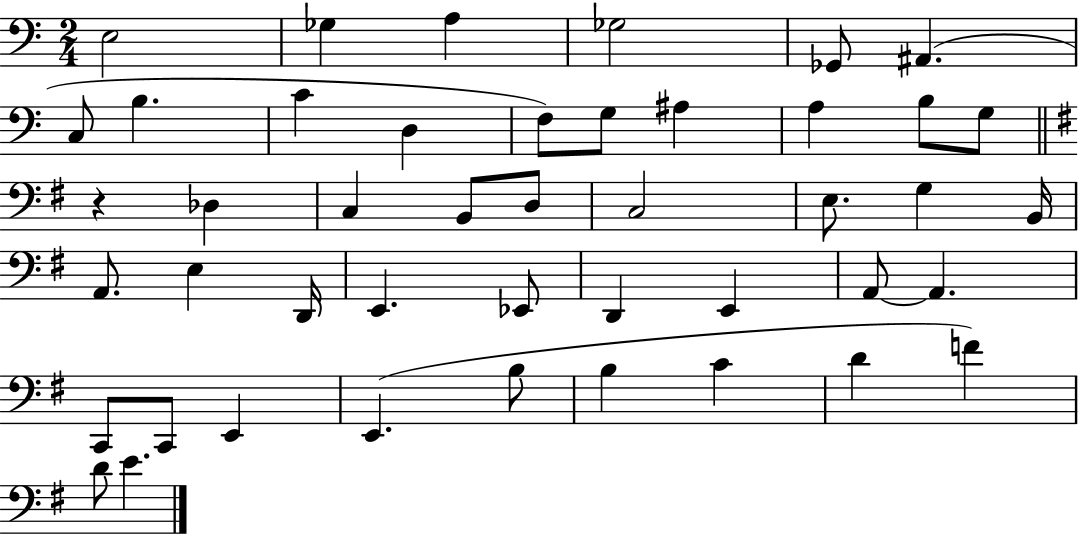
X:1
T:
M:2/4
L:1/8
K:C clef=bass
E,4 | _G,2 A,2 | _G,4 | _G,, (^A,,3 |
C, B,3 | C2 D,2 | F,) G, ^A,2 | A,2 B, G, ||
K:G clef=bass
z2 _D,2 | C,2 B,, D, | C,4 | E,3/2 G,2 B,,/2 |
A,,3/2 E,2 D,,/2 | E,,3 _E,, | D,,2 E,,2 | A,,- A,,3 |
C,, C,, E,,2 | (E,,3 B, | B,2 C2 | D2 =F2) |
D E3 |]